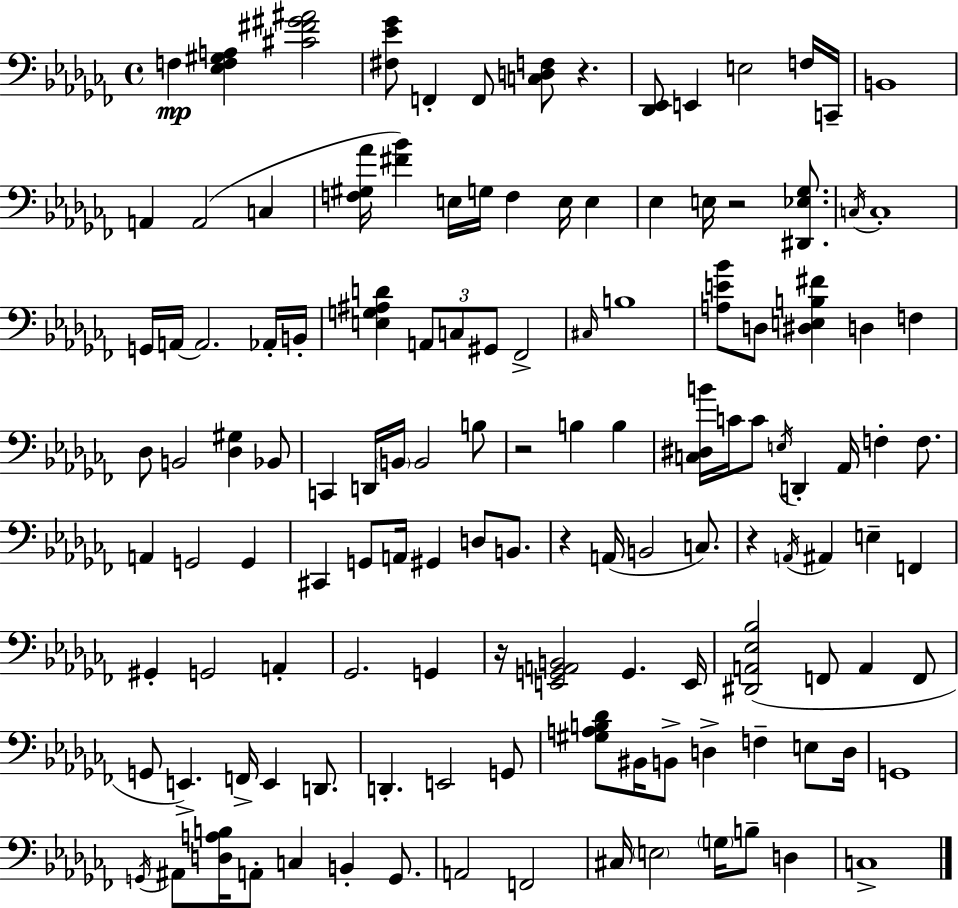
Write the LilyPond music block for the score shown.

{
  \clef bass
  \time 4/4
  \defaultTimeSignature
  \key aes \minor
  f4\mp <ees f gis a>4 <cis' fis' gis' ais'>2 | <fis ees' ges'>8 f,4-. f,8 <c d f>8 r4. | <des, ees,>8 e,4 e2 f16 c,16-- | b,1 | \break a,4 a,2( c4 | <f gis aes'>16 <fis' bes'>4) e16 g16 f4 e16 e4 | ees4 e16 r2 <dis, ees ges>8. | \acciaccatura { c16 } c1-. | \break g,16 a,16~ a,2. aes,16-. b,16-. | <e g ais d'>4 \tuplet 3/2 { a,8 c8 gis,8 } fes,2-> | \grace { cis16 } b1 | <a e' bes'>8 d8 <dis e b fis'>4 d4 f4 | \break des8 b,2 <des gis>4 bes,8 | c,4 d,16 \parenthesize b,16 b,2 b8 | r2 b4 b4 | <c dis b'>16 c'16 c'8 \acciaccatura { e16 } d,4-. aes,16 f4-. f8. | \break a,4 g,2 g,4 | cis,4 g,8 a,16 gis,4 d8 b,8. | r4 a,16( b,2 c8.) | r4 \acciaccatura { a,16 } ais,4 e4-- f,4 | \break gis,4-. g,2 a,4-. | ges,2. g,4 | r16 <e, g, a, b,>2 g,4. e,16 | <dis, a, ees bes>2( f,8 a,4 f,8 | \break g,8 e,4.->) f,16-> e,4 d,8. | d,4.-. e,2 g,8 | <gis a b des'>8 bis,16 b,8-> d4-> f4-- e8 d16 | g,1 | \break \acciaccatura { g,16 } ais,8 <d a b>16 a,8-. c4 b,4-. g,8. | a,2 f,2 | cis16 \parenthesize e2 \parenthesize g16 b8-- d4 | c1-> | \break \bar "|."
}